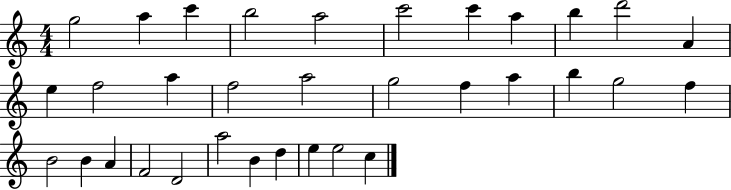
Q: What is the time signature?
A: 4/4